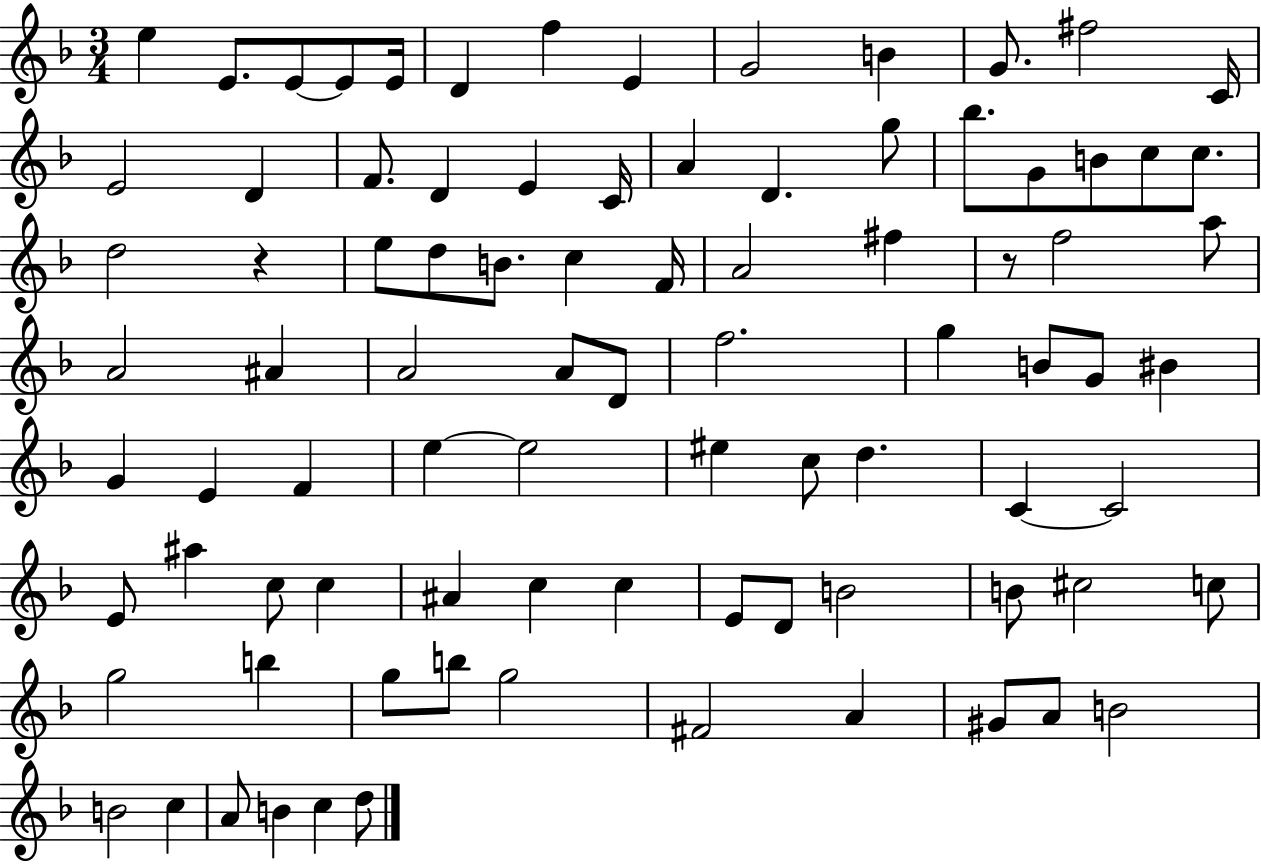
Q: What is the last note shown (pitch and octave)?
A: D5